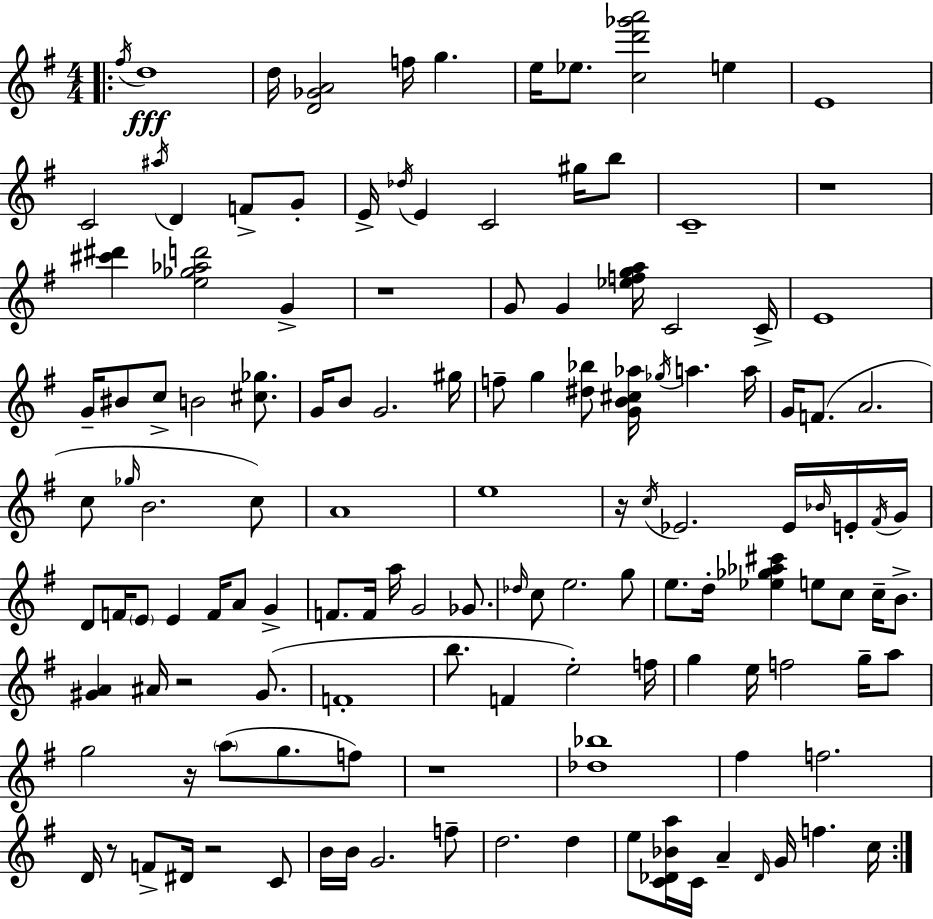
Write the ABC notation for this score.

X:1
T:
M:4/4
L:1/8
K:Em
|: {/f/2} !fff!d8 | d/2 [D_GA]4 =f/2 =g3 | e/2 _e3/2 [cd'_g'a']4 =e2 | E8 |
C4 {/^a/2} D2 !accent!=F .G | !accent!E/2 {/_d/2} E2 C4 ^g/2 b | !tenuto!C8 | z8 |
[^c'^d']2 [e_g_a=d']4 !accent!=G2 | z8 | G G2 [_e=fga]/2 C4 !accent!C/2 | E8 |
!tenuto!G/2 ^B !accent!c =B4 [^c_g]3/2 | G/2 B G6 ^g/2 | !tenuto!=f g2 [^d_b] [G=B^c_a]/2 {/_g/2} =a3 =a/2 | G/2 (=F3/2 A6 |
c {_g/2} B6 c) | A8 | e8 | z/2 {/c/2} _E6 _E/2 {_B/2} .=E/2 {/F/2} G/2 |
D =F/2 E E2 =F/2 A !accent!G2 | =F3/2 =F/2 a/2 G4 _G3/2 | {_d/2} c e6 g | e3/2 .d/2 [_e_g_a^c']2 =e =c !tenuto!=c/2 !accent!B3/2 |
[^GA]2 ^A/2 z4 (^G3/2 | .=F8 | b3/2 =F2 .e4) =f/2 | g2 e/2 =f4 !tenuto!g/2 a |
g4 z/2 (a g3/2 =f) | z8 | [_d_b]8 | f2 =f6 |
D/2 z !accent!=F ^D/2 z4 C | B/2 B/2 G6 !tenuto!=f | d6 d2 | e [C_D_Ba]/2 C/2 !tenuto!A2 {_D/2} G/2 =f3 c/2 :|